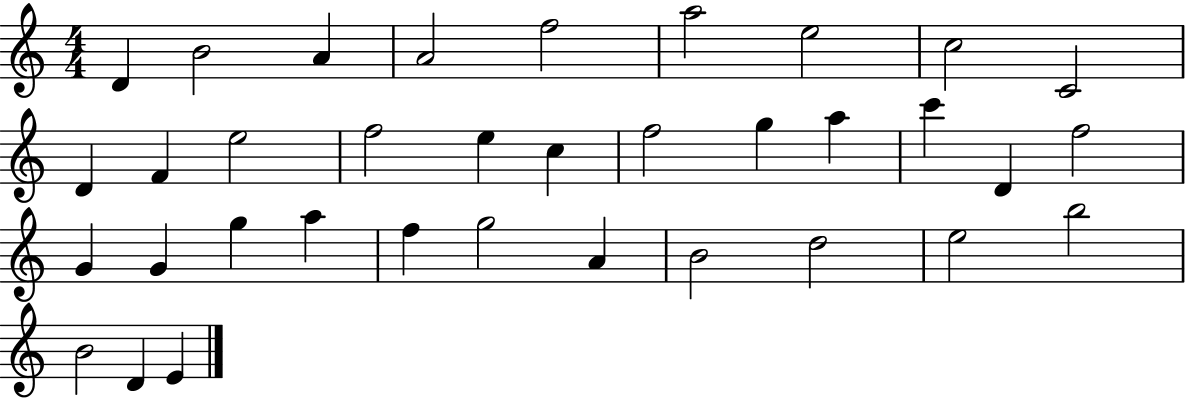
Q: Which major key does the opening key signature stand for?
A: C major